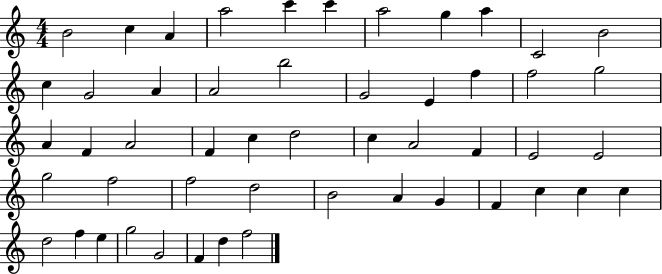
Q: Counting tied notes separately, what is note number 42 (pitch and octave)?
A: C5